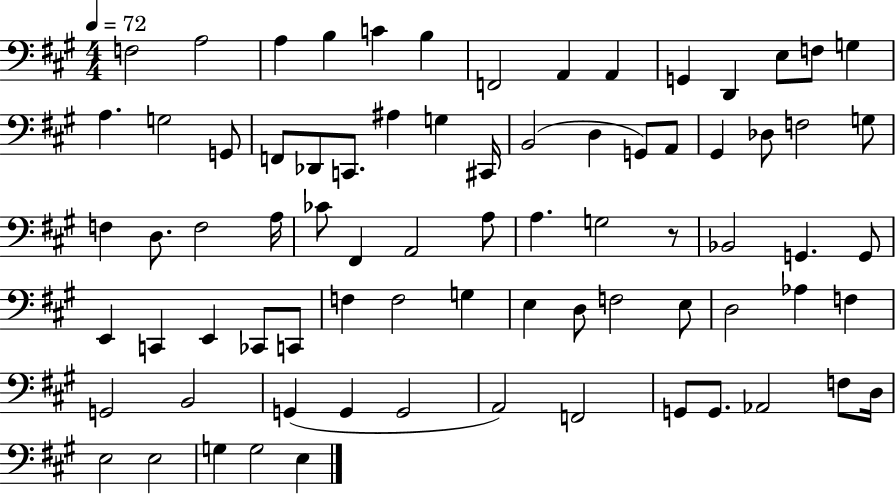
{
  \clef bass
  \numericTimeSignature
  \time 4/4
  \key a \major
  \tempo 4 = 72
  f2 a2 | a4 b4 c'4 b4 | f,2 a,4 a,4 | g,4 d,4 e8 f8 g4 | \break a4. g2 g,8 | f,8 des,8 c,8. ais4 g4 cis,16 | b,2( d4 g,8) a,8 | gis,4 des8 f2 g8 | \break f4 d8. f2 a16 | ces'8 fis,4 a,2 a8 | a4. g2 r8 | bes,2 g,4. g,8 | \break e,4 c,4 e,4 ces,8 c,8 | f4 f2 g4 | e4 d8 f2 e8 | d2 aes4 f4 | \break g,2 b,2 | g,4( g,4 g,2 | a,2) f,2 | g,8 g,8. aes,2 f8 d16 | \break e2 e2 | g4 g2 e4 | \bar "|."
}